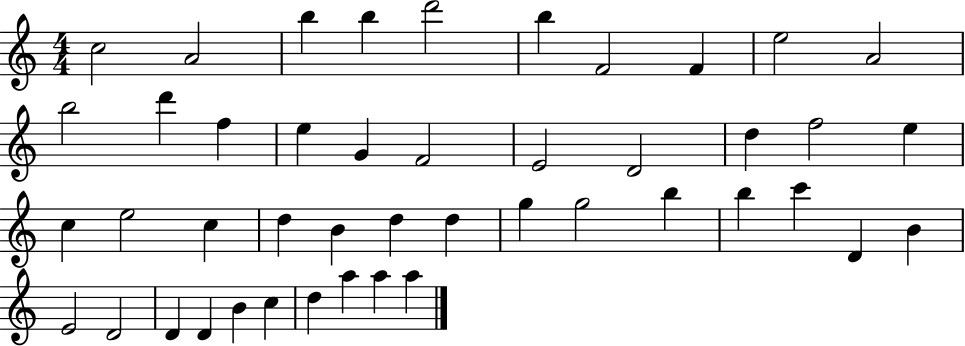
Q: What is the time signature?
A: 4/4